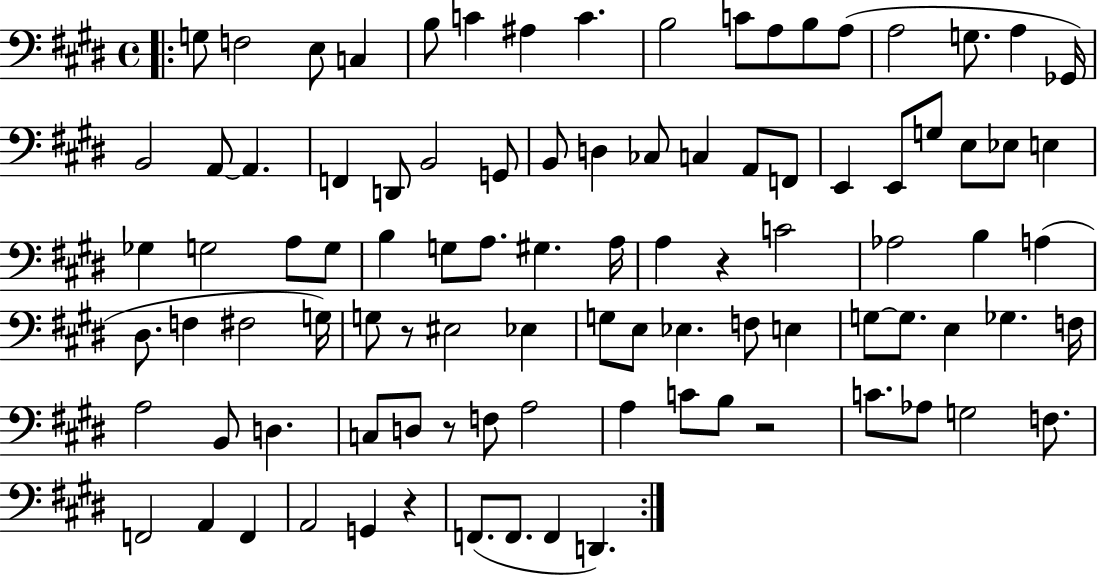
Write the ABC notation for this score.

X:1
T:
M:C
L:1/8
K:E clef=bass
|: =G, =F,4 E, =C,2 | B, =C2 ^A,2 =C3 | B,4 =C A, B, (A, | A,4 =G,3/2 A,2 _G,,/2) |
B,,4 A,,- A,,3 | =F,,2 =D,, B,,4 =G,, | B,, =D,2 _C, =C,2 A,, =F,, | E,,2 E,, =G, E, _E, =E,2 |
_G,2 =G,4 A, =G, | B,2 =G, A,3/2 ^G,3 A,/2 | A,2 z2 =C4 | _A,4 B,2 (=A,2 |
D,3/2 =F,2 ^F,4 =G,/2) | =G, z ^E,4 _E,2 | =G, E, _E,3 =F, =E,2 | =G,- =G,3/2 E,2 _G,3 =F,/2 |
A,4 B,, =D,3 | =C, =D, z =F, A,4 | A,2 =C B, z4 | =C3/2 _A, =G,4 =F,3/2 |
=F,,4 A,,2 =F,,2 | A,,4 =G,,2 z2 | (=F,,3/2 =F,,3/2 =F,,2 =D,,3) :|